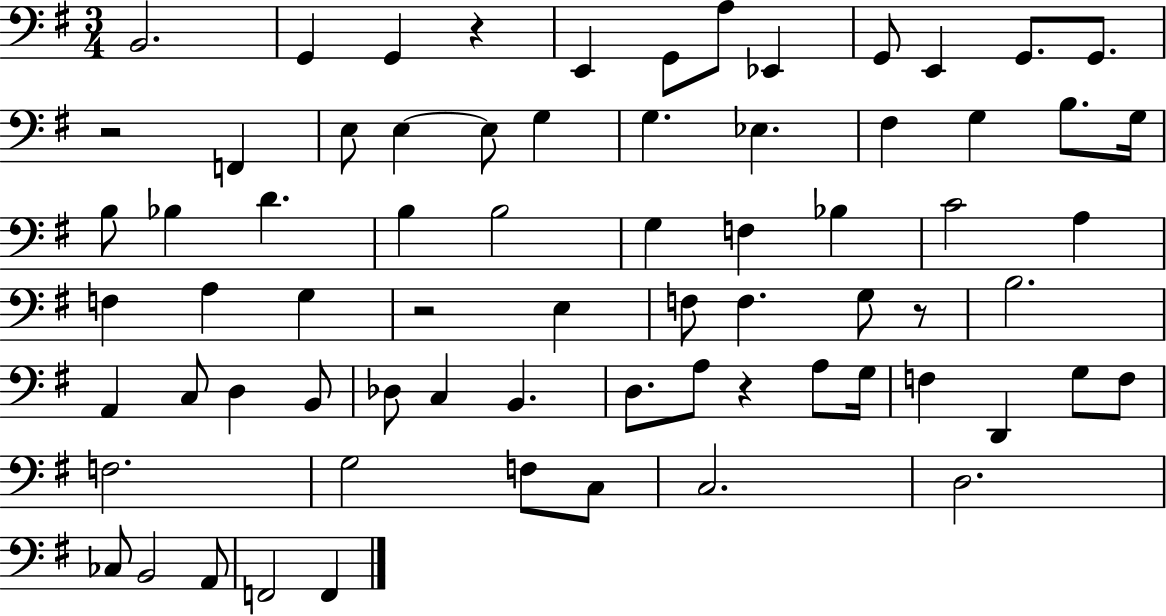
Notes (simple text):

B2/h. G2/q G2/q R/q E2/q G2/e A3/e Eb2/q G2/e E2/q G2/e. G2/e. R/h F2/q E3/e E3/q E3/e G3/q G3/q. Eb3/q. F#3/q G3/q B3/e. G3/s B3/e Bb3/q D4/q. B3/q B3/h G3/q F3/q Bb3/q C4/h A3/q F3/q A3/q G3/q R/h E3/q F3/e F3/q. G3/e R/e B3/h. A2/q C3/e D3/q B2/e Db3/e C3/q B2/q. D3/e. A3/e R/q A3/e G3/s F3/q D2/q G3/e F3/e F3/h. G3/h F3/e C3/e C3/h. D3/h. Cb3/e B2/h A2/e F2/h F2/q